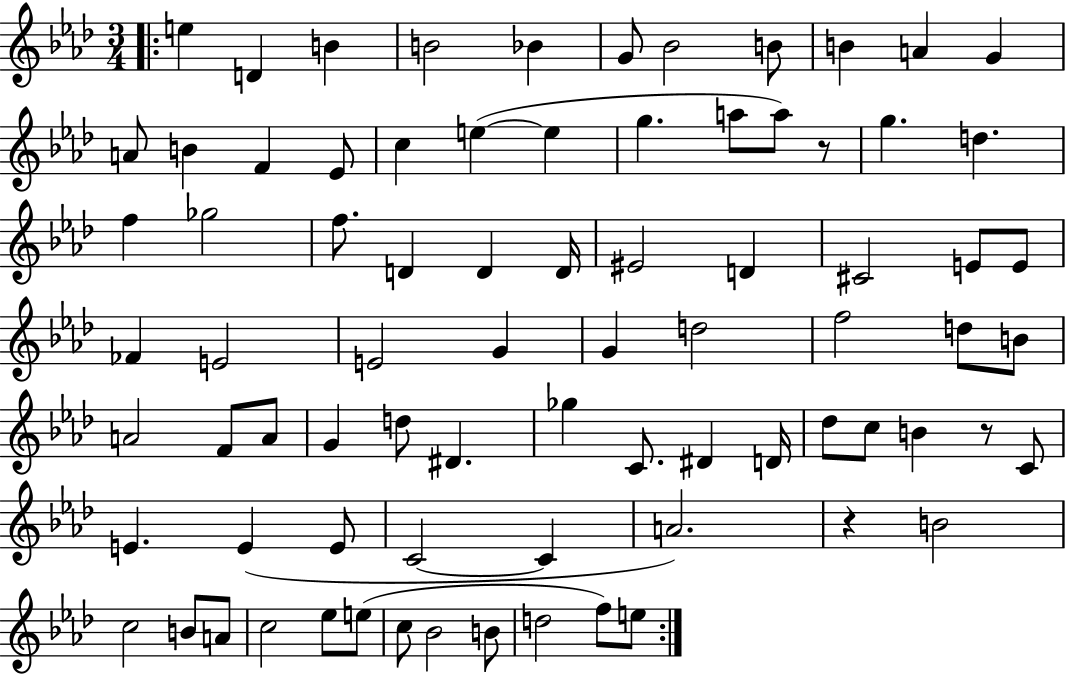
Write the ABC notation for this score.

X:1
T:
M:3/4
L:1/8
K:Ab
|: =e2 =D2 =B2 | =B4 _B2 | G B4 =B | =B2 =A2 G2 |
=A =B2 F2 E | c2 (=e2- =e2 | g3 =a =a) z | g3 =d3 |
f2 _g4 | f3/2 =D2 =D2 =D/2 | ^E4 =D2 | ^C4 =E =E |
_F2 =E4 | =E4 G2 | G2 =d4 | f4 =d =B |
=A4 F =A | G2 =d ^D3 | _g2 C3/2 ^D2 =D/2 | d c =B2 z C |
=E3 (=E2 =E | C4- C2 | =A6) | z2 =B4 |
c4 =B =A | c4 e (=e | c B4 =B | =d4 f) =e :|